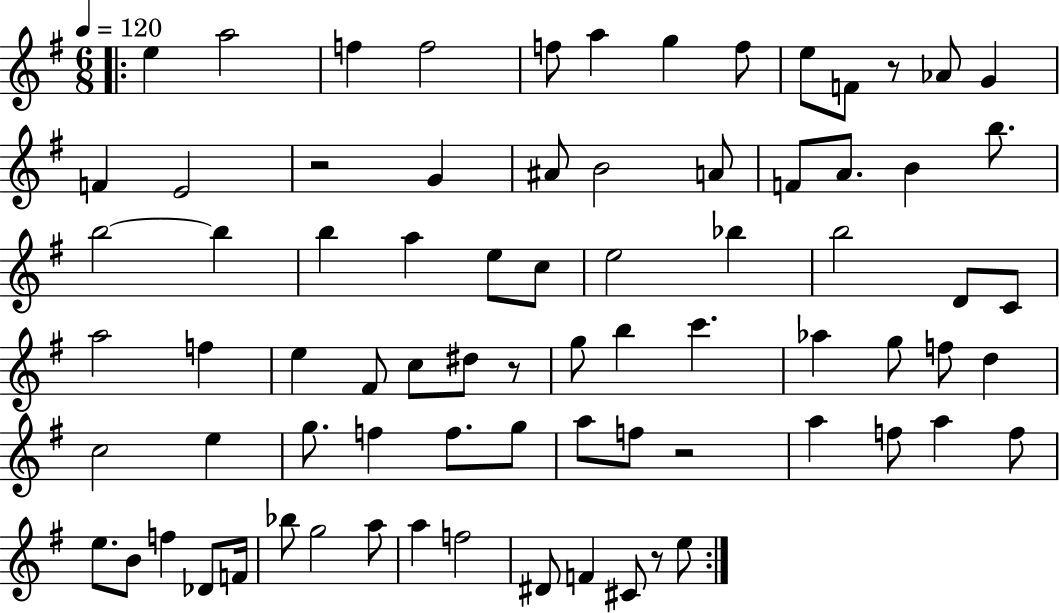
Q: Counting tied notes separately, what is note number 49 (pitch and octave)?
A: G5